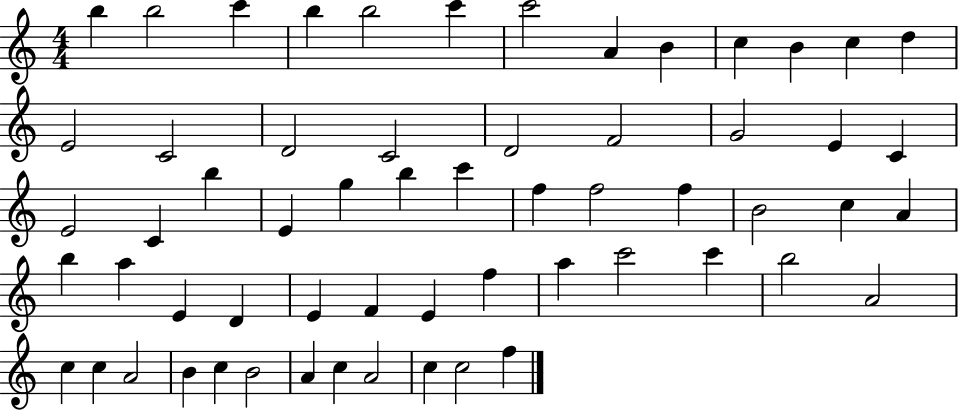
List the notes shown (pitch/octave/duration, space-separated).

B5/q B5/h C6/q B5/q B5/h C6/q C6/h A4/q B4/q C5/q B4/q C5/q D5/q E4/h C4/h D4/h C4/h D4/h F4/h G4/h E4/q C4/q E4/h C4/q B5/q E4/q G5/q B5/q C6/q F5/q F5/h F5/q B4/h C5/q A4/q B5/q A5/q E4/q D4/q E4/q F4/q E4/q F5/q A5/q C6/h C6/q B5/h A4/h C5/q C5/q A4/h B4/q C5/q B4/h A4/q C5/q A4/h C5/q C5/h F5/q